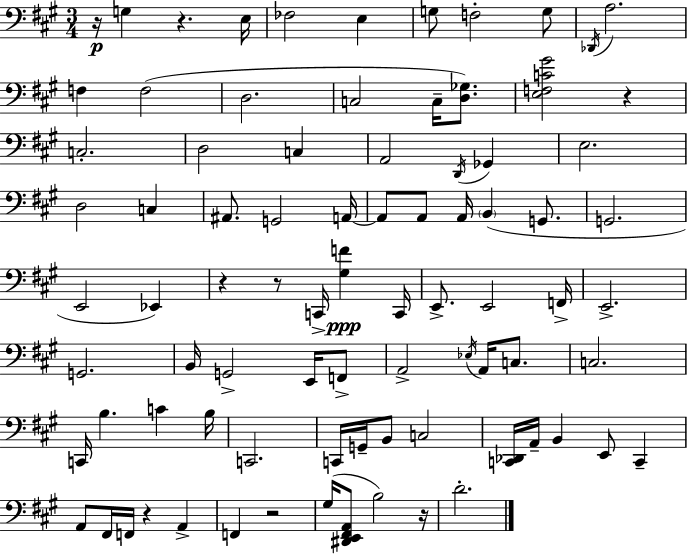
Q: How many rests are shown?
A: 8